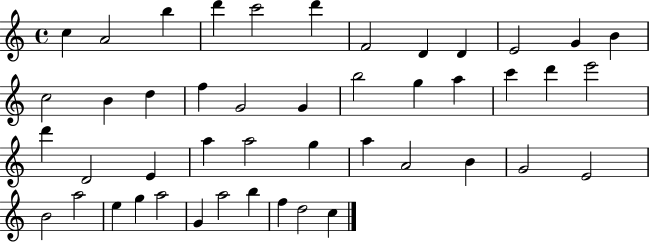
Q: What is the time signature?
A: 4/4